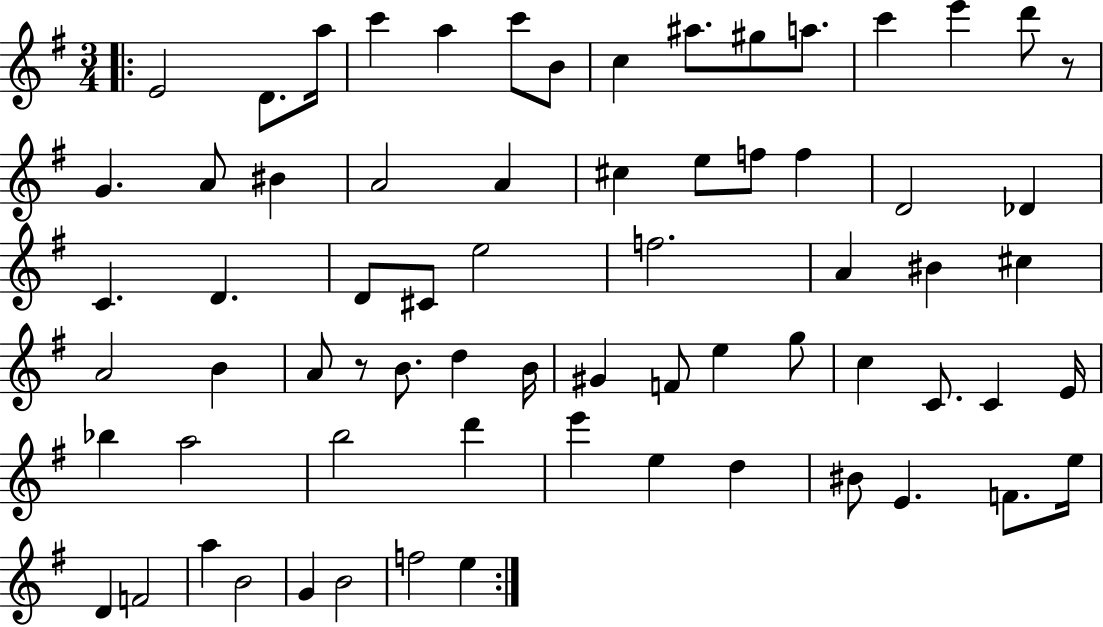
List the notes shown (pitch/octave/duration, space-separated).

E4/h D4/e. A5/s C6/q A5/q C6/e B4/e C5/q A#5/e. G#5/e A5/e. C6/q E6/q D6/e R/e G4/q. A4/e B#4/q A4/h A4/q C#5/q E5/e F5/e F5/q D4/h Db4/q C4/q. D4/q. D4/e C#4/e E5/h F5/h. A4/q B#4/q C#5/q A4/h B4/q A4/e R/e B4/e. D5/q B4/s G#4/q F4/e E5/q G5/e C5/q C4/e. C4/q E4/s Bb5/q A5/h B5/h D6/q E6/q E5/q D5/q B#4/e E4/q. F4/e. E5/s D4/q F4/h A5/q B4/h G4/q B4/h F5/h E5/q